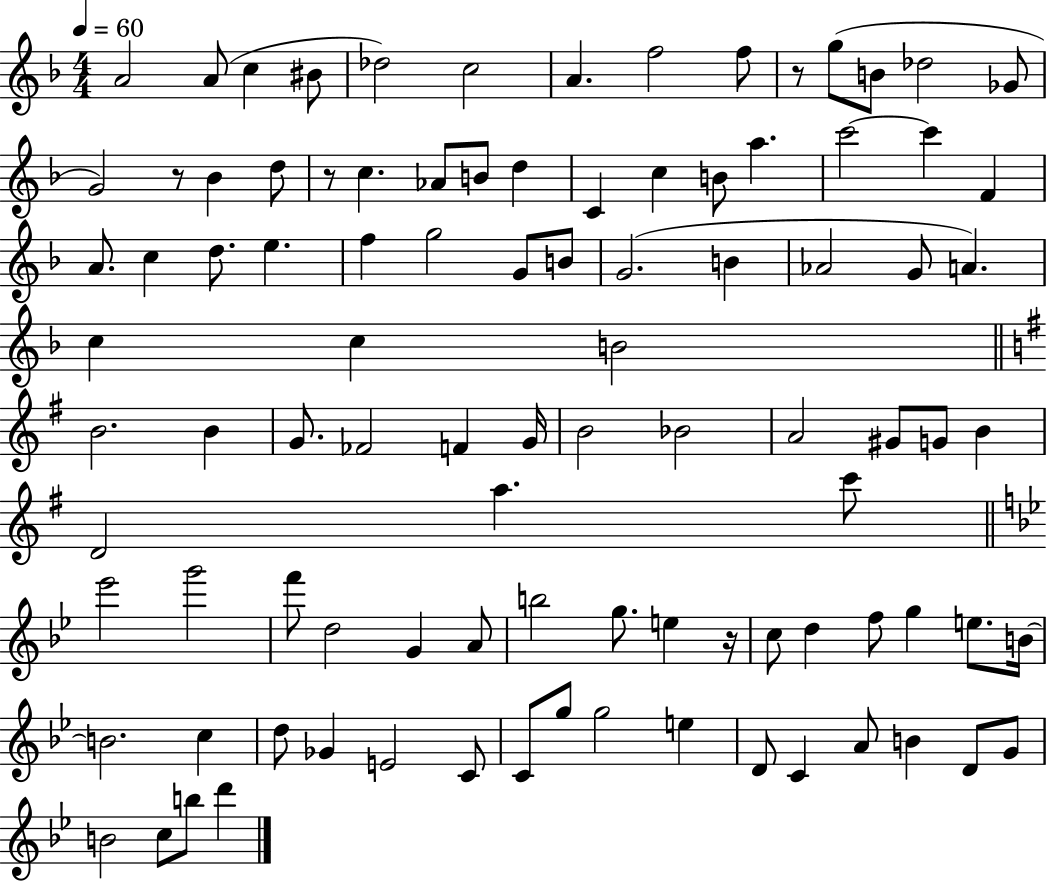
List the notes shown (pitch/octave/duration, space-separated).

A4/h A4/e C5/q B#4/e Db5/h C5/h A4/q. F5/h F5/e R/e G5/e B4/e Db5/h Gb4/e G4/h R/e Bb4/q D5/e R/e C5/q. Ab4/e B4/e D5/q C4/q C5/q B4/e A5/q. C6/h C6/q F4/q A4/e. C5/q D5/e. E5/q. F5/q G5/h G4/e B4/e G4/h. B4/q Ab4/h G4/e A4/q. C5/q C5/q B4/h B4/h. B4/q G4/e. Fb4/h F4/q G4/s B4/h Bb4/h A4/h G#4/e G4/e B4/q D4/h A5/q. C6/e Eb6/h G6/h F6/e D5/h G4/q A4/e B5/h G5/e. E5/q R/s C5/e D5/q F5/e G5/q E5/e. B4/s B4/h. C5/q D5/e Gb4/q E4/h C4/e C4/e G5/e G5/h E5/q D4/e C4/q A4/e B4/q D4/e G4/e B4/h C5/e B5/e D6/q